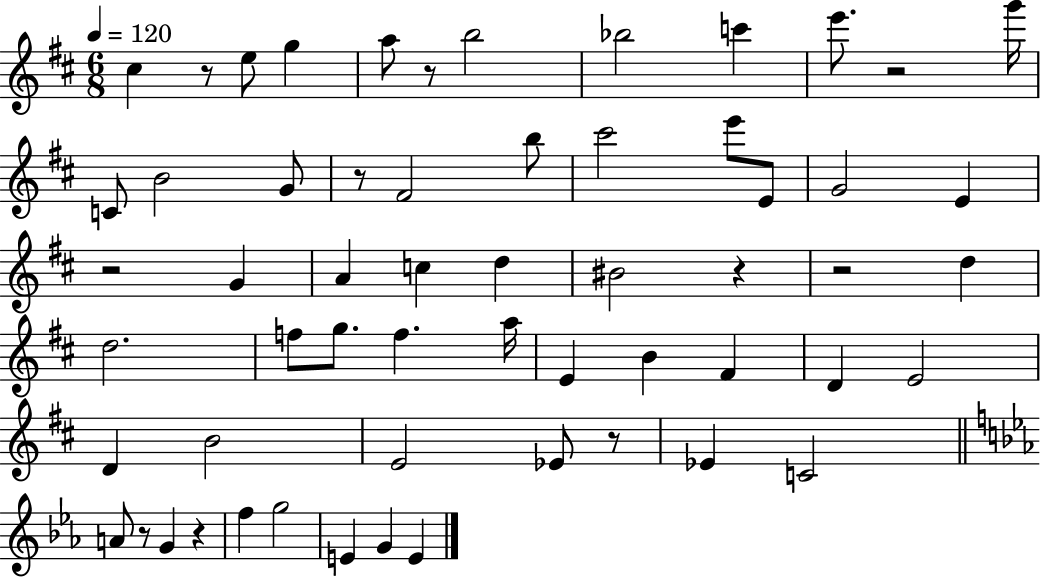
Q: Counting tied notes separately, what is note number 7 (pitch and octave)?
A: C6